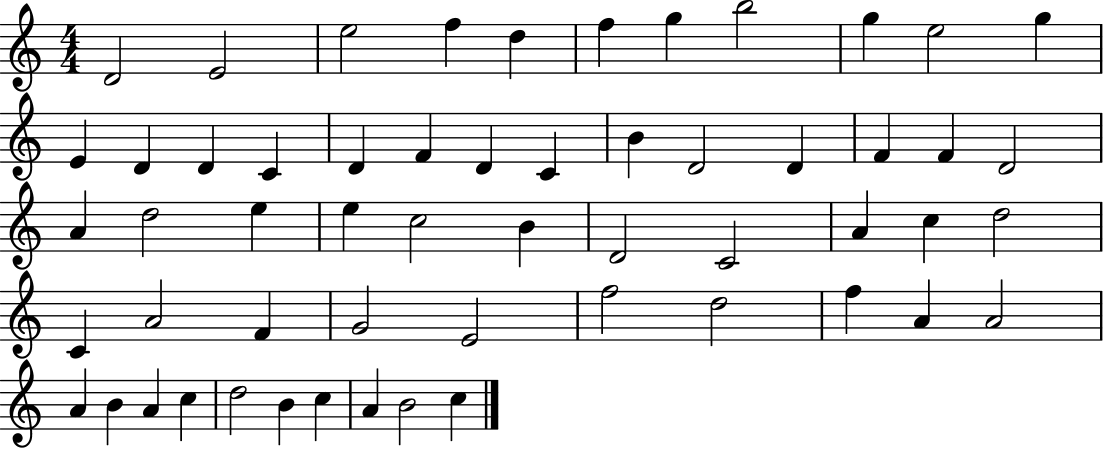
X:1
T:
M:4/4
L:1/8
K:C
D4 E4 | e4 f2 d2 | f2 g2 b4 | g2 e4 g2 |
E2 D2 D2 C2 | D2 F2 D2 C2 | B2 D4 D2 | F2 F2 D4 |
A2 d4 e2 | e2 c4 B2 | D4 C4 | A2 c2 d4 |
C2 A4 F2 | G4 E4 | f4 d4 | f2 A2 A4 |
A2 B2 A2 c2 | d4 B2 c2 | A2 B4 c2 |]